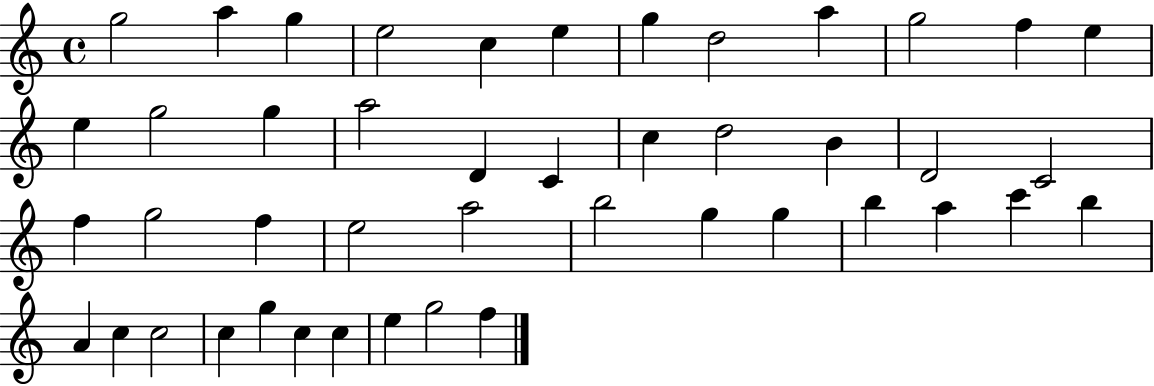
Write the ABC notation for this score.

X:1
T:
M:C
L:1/8
K:C
g4 a2 g2 | e4 c2 e2 | g2 d4 a2 | g4 f2 e2 |
e2 g4 g2 | a4 D2 C2 | c2 d4 B2 | D4 C4 |
f2 g4 f2 | e4 a4 | b4 g2 g2 | b2 a2 c'2 b2 |
A2 c2 c4 | c2 g2 c2 c2 | e2 g4 f2 |]